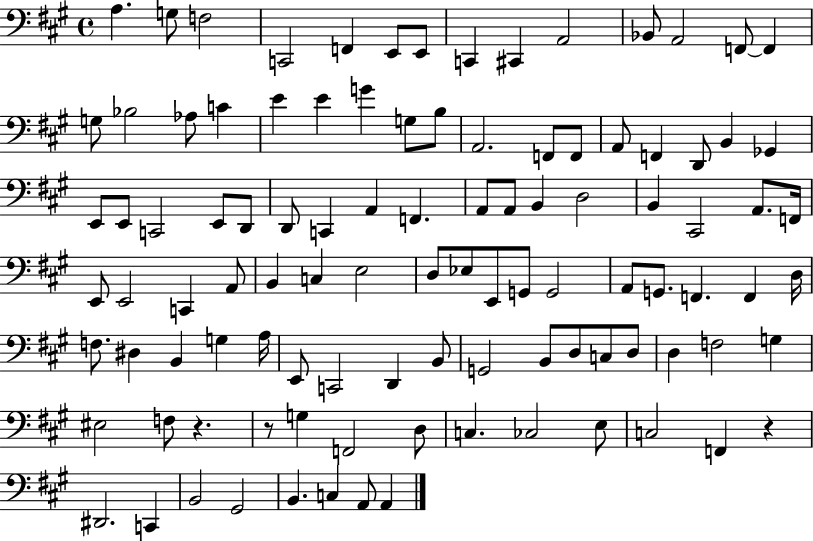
A3/q. G3/e F3/h C2/h F2/q E2/e E2/e C2/q C#2/q A2/h Bb2/e A2/h F2/e F2/q G3/e Bb3/h Ab3/e C4/q E4/q E4/q G4/q G3/e B3/e A2/h. F2/e F2/e A2/e F2/q D2/e B2/q Gb2/q E2/e E2/e C2/h E2/e D2/e D2/e C2/q A2/q F2/q. A2/e A2/e B2/q D3/h B2/q C#2/h A2/e. F2/s E2/e E2/h C2/q A2/e B2/q C3/q E3/h D3/e Eb3/e E2/e G2/e G2/h A2/e G2/e. F2/q. F2/q D3/s F3/e. D#3/q B2/q G3/q A3/s E2/e C2/h D2/q B2/e G2/h B2/e D3/e C3/e D3/e D3/q F3/h G3/q E#3/h F3/e R/q. R/e G3/q F2/h D3/e C3/q. Cb3/h E3/e C3/h F2/q R/q D#2/h. C2/q B2/h G#2/h B2/q. C3/q A2/e A2/q